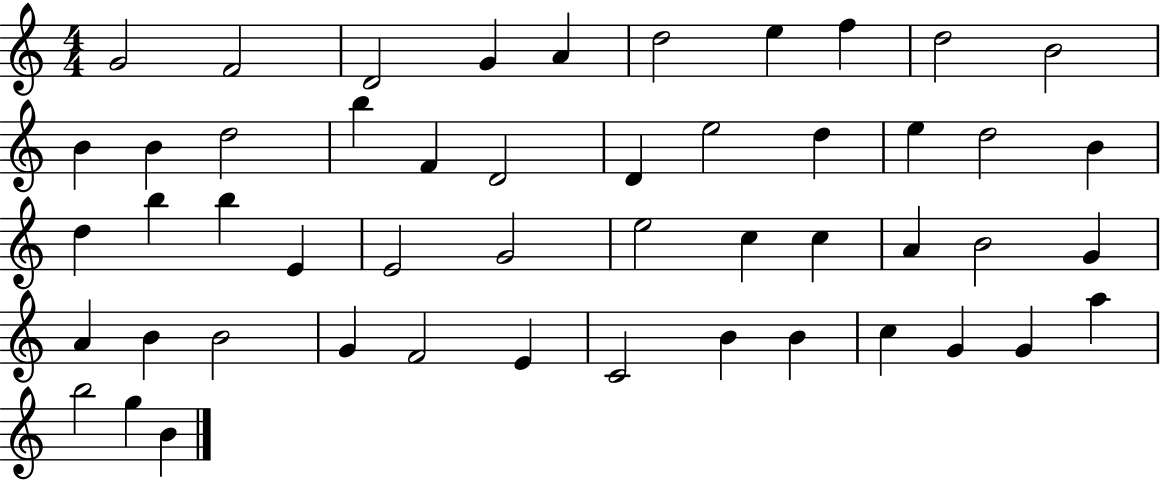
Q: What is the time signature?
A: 4/4